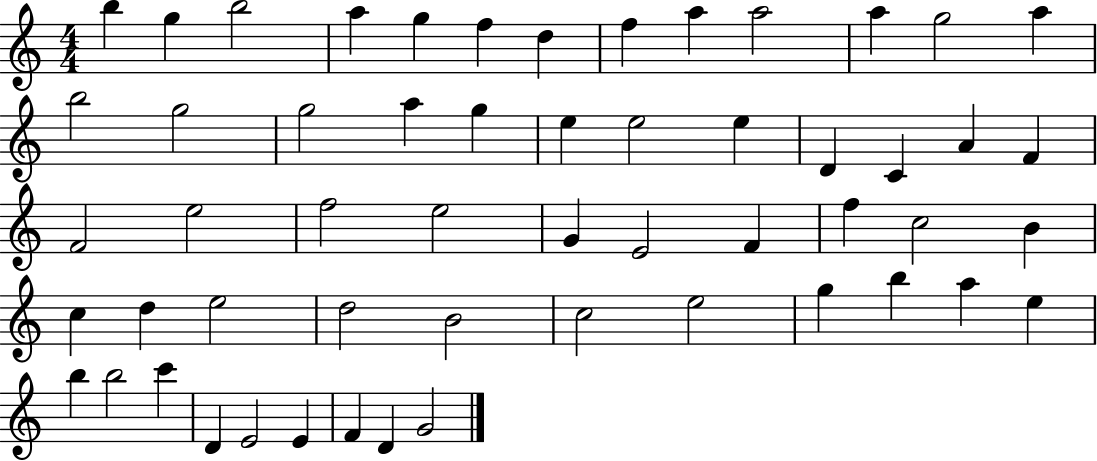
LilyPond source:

{
  \clef treble
  \numericTimeSignature
  \time 4/4
  \key c \major
  b''4 g''4 b''2 | a''4 g''4 f''4 d''4 | f''4 a''4 a''2 | a''4 g''2 a''4 | \break b''2 g''2 | g''2 a''4 g''4 | e''4 e''2 e''4 | d'4 c'4 a'4 f'4 | \break f'2 e''2 | f''2 e''2 | g'4 e'2 f'4 | f''4 c''2 b'4 | \break c''4 d''4 e''2 | d''2 b'2 | c''2 e''2 | g''4 b''4 a''4 e''4 | \break b''4 b''2 c'''4 | d'4 e'2 e'4 | f'4 d'4 g'2 | \bar "|."
}